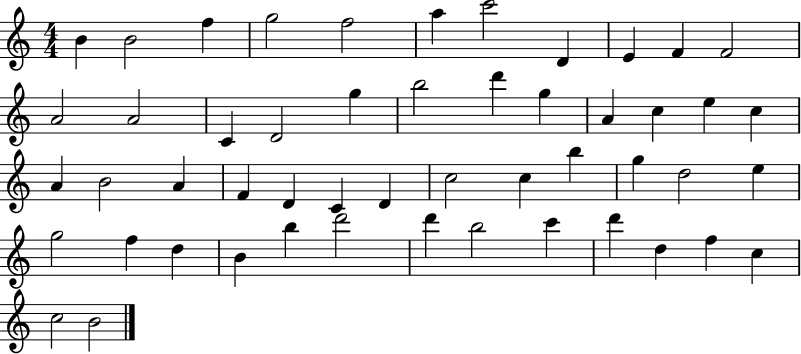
B4/q B4/h F5/q G5/h F5/h A5/q C6/h D4/q E4/q F4/q F4/h A4/h A4/h C4/q D4/h G5/q B5/h D6/q G5/q A4/q C5/q E5/q C5/q A4/q B4/h A4/q F4/q D4/q C4/q D4/q C5/h C5/q B5/q G5/q D5/h E5/q G5/h F5/q D5/q B4/q B5/q D6/h D6/q B5/h C6/q D6/q D5/q F5/q C5/q C5/h B4/h